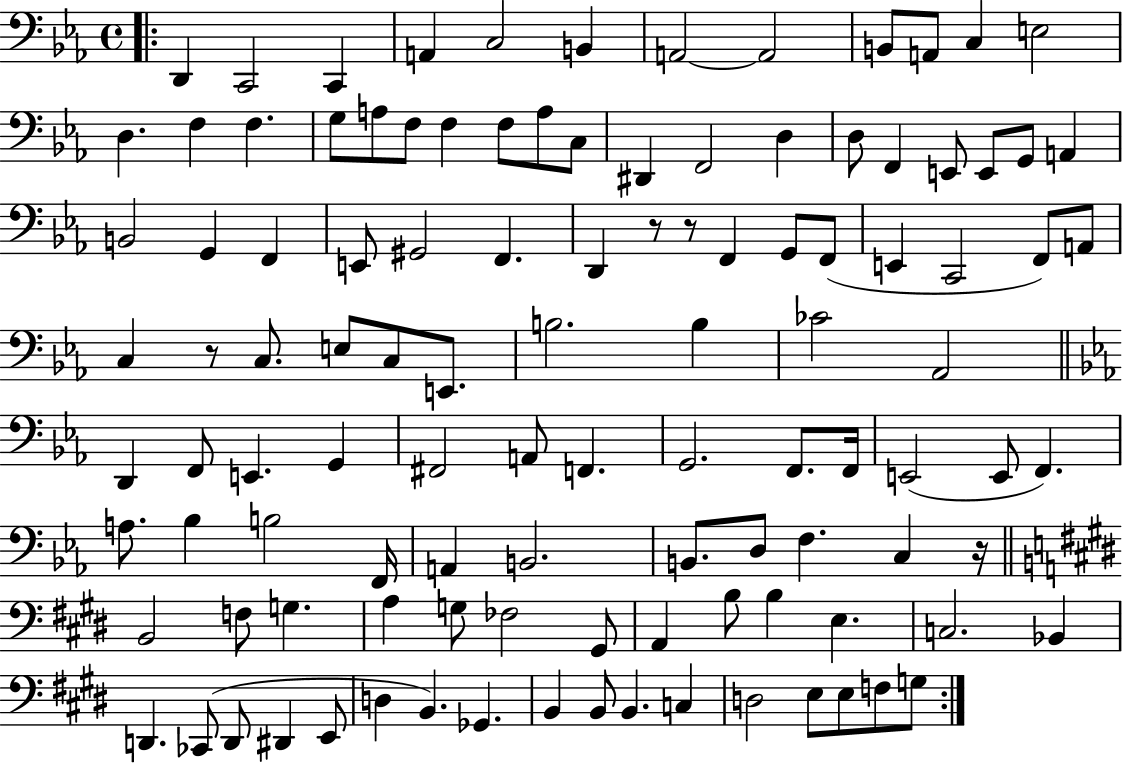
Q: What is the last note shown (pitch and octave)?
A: G3